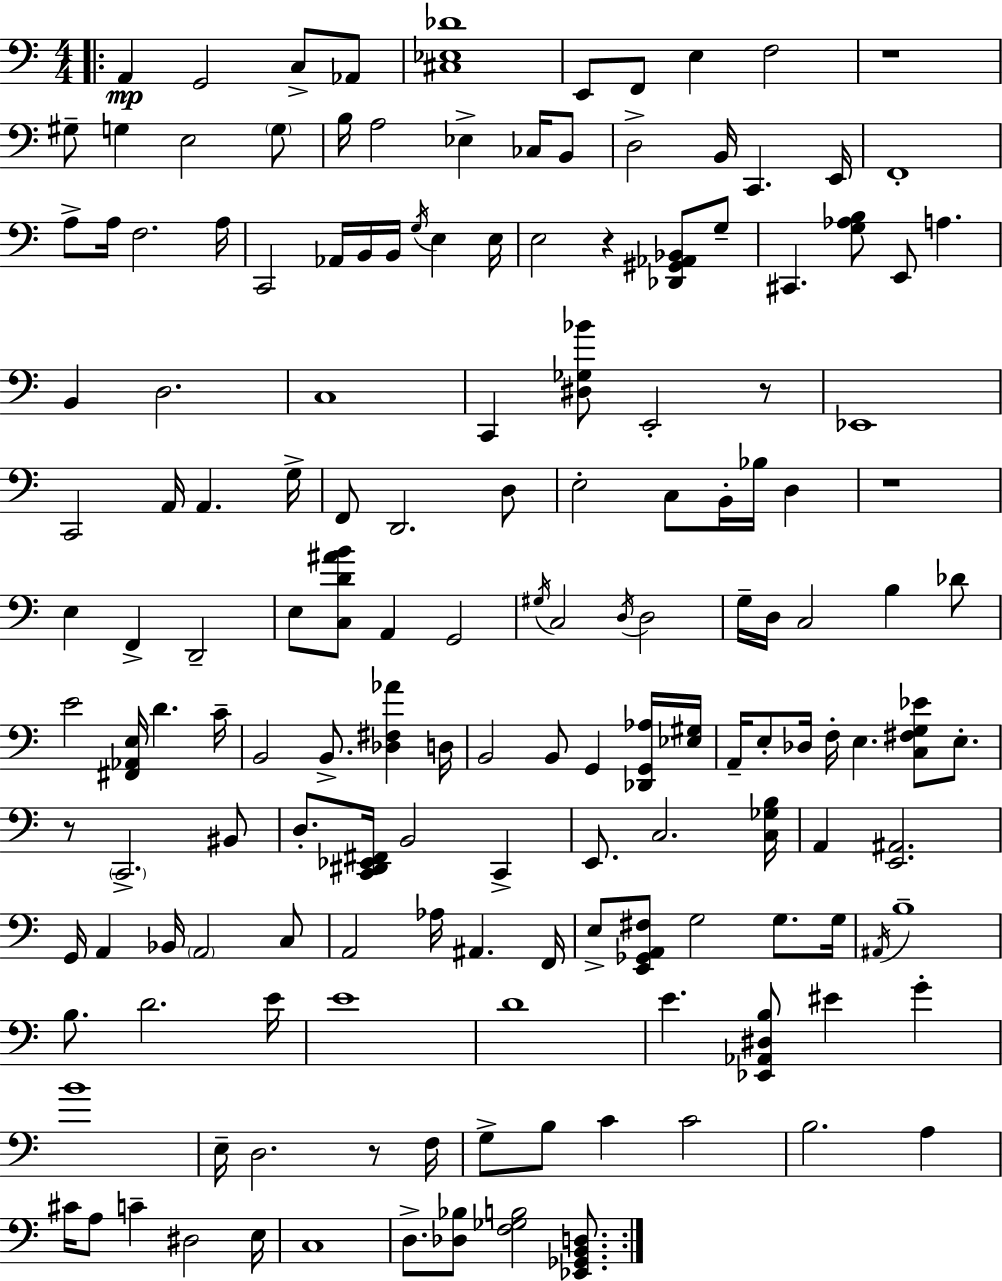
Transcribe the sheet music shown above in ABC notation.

X:1
T:
M:4/4
L:1/8
K:C clef=bass
|: !mp!A,,2 G,,4 !accent!C, _A,, | [^C,_E,_D]8 | E,, F,, E,2 F,4 | z8 |
!tenuto!^G, =G,2 E,4 =G, | B,/2 A,4 !accent!_E,2 _C,/2 B,, | !accent!D,4 B,,/2 C,,3 E,,/2 | .F,,8 |
!accent!A, A,/2 F,6 A,/2 | C,,4 _A,,/2 B,,/2 B,,/2 {/G,/2} E,2 E,/2 | E,4 z2 [_D,,^G,,_A,,_B,,] !tenuto!=G, | ^C,,3 [G,_A,B,] E,, =A,3 |
B,,2 D,6 | C,8 | C,,2 [^D,_G,_B] .E,,4 z | _E,,8 |
C,,4 A,,/2 A,,3 !accent!G,/2 | F,, D,,6 D, | .E,4 C, .B,,/2 _B,/2 D,2 | z8 |
E,2 !accent!F,,2 !tenuto!D,,4 | E, [C,D^AB] =A,,2 G,,4 | {/^G,/2} C,4 {/D,/2} D,4 | !tenuto!G,/2 D,/2 C,4 B,2 _D |
E4 [^F,,_A,,E,]/2 D3 !tenuto!C/2 | B,,4 !accent!B,,3/2 [_D,^F,_A]2 =D,/2 | B,,4 B,, G,,2 [_D,,G,,_A,]/2 [_E,^G,]/2 | !tenuto!A,,/2 .E, _D,/2 .F,/2 E,3 [C,^F,G,_E] .=E,3/2 |
z !accent!C,,6 ^B,, | .D,3/2 [C,,^D,,_E,,^F,,]/2 B,,4 !accent!C,,2 | E,,3/2 C,6 [C,_G,B,]/2 | A,,2 [E,,^A,,]6 |
G,,/2 A,,2 _B,,/2 A,,4 C, | A,,4 _A,/2 ^A,,3 F,,/2 | !accent!E, [E,,_G,,A,,^F,] =G,4 =G,3/2 =G,/2 | {/^A,,/2} !tenuto!B,8 |
B,3/2 D6 E/2 | E8 | D8 | E3 [_E,,_A,,^D,B,] ^E2 .G2 |
B8 | !tenuto!E,/2 D,6 z F,/2 | !accent!G, B, C2 C4 | B,6 A,2 |
^C/2 A, !tenuto!=C2 ^D,4 E,/2 | C,8 | !accent!D,3/2 [_D,_B,] [F,_G,=B,]4 [_E,,_G,,=B,,=D,]3/2 :|